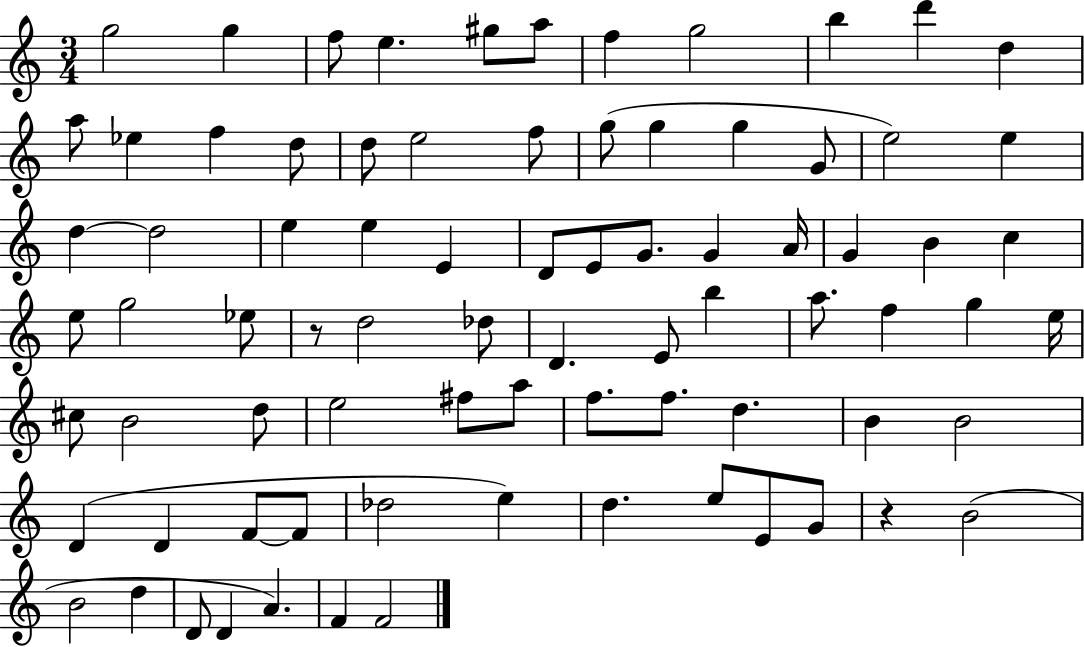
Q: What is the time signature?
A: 3/4